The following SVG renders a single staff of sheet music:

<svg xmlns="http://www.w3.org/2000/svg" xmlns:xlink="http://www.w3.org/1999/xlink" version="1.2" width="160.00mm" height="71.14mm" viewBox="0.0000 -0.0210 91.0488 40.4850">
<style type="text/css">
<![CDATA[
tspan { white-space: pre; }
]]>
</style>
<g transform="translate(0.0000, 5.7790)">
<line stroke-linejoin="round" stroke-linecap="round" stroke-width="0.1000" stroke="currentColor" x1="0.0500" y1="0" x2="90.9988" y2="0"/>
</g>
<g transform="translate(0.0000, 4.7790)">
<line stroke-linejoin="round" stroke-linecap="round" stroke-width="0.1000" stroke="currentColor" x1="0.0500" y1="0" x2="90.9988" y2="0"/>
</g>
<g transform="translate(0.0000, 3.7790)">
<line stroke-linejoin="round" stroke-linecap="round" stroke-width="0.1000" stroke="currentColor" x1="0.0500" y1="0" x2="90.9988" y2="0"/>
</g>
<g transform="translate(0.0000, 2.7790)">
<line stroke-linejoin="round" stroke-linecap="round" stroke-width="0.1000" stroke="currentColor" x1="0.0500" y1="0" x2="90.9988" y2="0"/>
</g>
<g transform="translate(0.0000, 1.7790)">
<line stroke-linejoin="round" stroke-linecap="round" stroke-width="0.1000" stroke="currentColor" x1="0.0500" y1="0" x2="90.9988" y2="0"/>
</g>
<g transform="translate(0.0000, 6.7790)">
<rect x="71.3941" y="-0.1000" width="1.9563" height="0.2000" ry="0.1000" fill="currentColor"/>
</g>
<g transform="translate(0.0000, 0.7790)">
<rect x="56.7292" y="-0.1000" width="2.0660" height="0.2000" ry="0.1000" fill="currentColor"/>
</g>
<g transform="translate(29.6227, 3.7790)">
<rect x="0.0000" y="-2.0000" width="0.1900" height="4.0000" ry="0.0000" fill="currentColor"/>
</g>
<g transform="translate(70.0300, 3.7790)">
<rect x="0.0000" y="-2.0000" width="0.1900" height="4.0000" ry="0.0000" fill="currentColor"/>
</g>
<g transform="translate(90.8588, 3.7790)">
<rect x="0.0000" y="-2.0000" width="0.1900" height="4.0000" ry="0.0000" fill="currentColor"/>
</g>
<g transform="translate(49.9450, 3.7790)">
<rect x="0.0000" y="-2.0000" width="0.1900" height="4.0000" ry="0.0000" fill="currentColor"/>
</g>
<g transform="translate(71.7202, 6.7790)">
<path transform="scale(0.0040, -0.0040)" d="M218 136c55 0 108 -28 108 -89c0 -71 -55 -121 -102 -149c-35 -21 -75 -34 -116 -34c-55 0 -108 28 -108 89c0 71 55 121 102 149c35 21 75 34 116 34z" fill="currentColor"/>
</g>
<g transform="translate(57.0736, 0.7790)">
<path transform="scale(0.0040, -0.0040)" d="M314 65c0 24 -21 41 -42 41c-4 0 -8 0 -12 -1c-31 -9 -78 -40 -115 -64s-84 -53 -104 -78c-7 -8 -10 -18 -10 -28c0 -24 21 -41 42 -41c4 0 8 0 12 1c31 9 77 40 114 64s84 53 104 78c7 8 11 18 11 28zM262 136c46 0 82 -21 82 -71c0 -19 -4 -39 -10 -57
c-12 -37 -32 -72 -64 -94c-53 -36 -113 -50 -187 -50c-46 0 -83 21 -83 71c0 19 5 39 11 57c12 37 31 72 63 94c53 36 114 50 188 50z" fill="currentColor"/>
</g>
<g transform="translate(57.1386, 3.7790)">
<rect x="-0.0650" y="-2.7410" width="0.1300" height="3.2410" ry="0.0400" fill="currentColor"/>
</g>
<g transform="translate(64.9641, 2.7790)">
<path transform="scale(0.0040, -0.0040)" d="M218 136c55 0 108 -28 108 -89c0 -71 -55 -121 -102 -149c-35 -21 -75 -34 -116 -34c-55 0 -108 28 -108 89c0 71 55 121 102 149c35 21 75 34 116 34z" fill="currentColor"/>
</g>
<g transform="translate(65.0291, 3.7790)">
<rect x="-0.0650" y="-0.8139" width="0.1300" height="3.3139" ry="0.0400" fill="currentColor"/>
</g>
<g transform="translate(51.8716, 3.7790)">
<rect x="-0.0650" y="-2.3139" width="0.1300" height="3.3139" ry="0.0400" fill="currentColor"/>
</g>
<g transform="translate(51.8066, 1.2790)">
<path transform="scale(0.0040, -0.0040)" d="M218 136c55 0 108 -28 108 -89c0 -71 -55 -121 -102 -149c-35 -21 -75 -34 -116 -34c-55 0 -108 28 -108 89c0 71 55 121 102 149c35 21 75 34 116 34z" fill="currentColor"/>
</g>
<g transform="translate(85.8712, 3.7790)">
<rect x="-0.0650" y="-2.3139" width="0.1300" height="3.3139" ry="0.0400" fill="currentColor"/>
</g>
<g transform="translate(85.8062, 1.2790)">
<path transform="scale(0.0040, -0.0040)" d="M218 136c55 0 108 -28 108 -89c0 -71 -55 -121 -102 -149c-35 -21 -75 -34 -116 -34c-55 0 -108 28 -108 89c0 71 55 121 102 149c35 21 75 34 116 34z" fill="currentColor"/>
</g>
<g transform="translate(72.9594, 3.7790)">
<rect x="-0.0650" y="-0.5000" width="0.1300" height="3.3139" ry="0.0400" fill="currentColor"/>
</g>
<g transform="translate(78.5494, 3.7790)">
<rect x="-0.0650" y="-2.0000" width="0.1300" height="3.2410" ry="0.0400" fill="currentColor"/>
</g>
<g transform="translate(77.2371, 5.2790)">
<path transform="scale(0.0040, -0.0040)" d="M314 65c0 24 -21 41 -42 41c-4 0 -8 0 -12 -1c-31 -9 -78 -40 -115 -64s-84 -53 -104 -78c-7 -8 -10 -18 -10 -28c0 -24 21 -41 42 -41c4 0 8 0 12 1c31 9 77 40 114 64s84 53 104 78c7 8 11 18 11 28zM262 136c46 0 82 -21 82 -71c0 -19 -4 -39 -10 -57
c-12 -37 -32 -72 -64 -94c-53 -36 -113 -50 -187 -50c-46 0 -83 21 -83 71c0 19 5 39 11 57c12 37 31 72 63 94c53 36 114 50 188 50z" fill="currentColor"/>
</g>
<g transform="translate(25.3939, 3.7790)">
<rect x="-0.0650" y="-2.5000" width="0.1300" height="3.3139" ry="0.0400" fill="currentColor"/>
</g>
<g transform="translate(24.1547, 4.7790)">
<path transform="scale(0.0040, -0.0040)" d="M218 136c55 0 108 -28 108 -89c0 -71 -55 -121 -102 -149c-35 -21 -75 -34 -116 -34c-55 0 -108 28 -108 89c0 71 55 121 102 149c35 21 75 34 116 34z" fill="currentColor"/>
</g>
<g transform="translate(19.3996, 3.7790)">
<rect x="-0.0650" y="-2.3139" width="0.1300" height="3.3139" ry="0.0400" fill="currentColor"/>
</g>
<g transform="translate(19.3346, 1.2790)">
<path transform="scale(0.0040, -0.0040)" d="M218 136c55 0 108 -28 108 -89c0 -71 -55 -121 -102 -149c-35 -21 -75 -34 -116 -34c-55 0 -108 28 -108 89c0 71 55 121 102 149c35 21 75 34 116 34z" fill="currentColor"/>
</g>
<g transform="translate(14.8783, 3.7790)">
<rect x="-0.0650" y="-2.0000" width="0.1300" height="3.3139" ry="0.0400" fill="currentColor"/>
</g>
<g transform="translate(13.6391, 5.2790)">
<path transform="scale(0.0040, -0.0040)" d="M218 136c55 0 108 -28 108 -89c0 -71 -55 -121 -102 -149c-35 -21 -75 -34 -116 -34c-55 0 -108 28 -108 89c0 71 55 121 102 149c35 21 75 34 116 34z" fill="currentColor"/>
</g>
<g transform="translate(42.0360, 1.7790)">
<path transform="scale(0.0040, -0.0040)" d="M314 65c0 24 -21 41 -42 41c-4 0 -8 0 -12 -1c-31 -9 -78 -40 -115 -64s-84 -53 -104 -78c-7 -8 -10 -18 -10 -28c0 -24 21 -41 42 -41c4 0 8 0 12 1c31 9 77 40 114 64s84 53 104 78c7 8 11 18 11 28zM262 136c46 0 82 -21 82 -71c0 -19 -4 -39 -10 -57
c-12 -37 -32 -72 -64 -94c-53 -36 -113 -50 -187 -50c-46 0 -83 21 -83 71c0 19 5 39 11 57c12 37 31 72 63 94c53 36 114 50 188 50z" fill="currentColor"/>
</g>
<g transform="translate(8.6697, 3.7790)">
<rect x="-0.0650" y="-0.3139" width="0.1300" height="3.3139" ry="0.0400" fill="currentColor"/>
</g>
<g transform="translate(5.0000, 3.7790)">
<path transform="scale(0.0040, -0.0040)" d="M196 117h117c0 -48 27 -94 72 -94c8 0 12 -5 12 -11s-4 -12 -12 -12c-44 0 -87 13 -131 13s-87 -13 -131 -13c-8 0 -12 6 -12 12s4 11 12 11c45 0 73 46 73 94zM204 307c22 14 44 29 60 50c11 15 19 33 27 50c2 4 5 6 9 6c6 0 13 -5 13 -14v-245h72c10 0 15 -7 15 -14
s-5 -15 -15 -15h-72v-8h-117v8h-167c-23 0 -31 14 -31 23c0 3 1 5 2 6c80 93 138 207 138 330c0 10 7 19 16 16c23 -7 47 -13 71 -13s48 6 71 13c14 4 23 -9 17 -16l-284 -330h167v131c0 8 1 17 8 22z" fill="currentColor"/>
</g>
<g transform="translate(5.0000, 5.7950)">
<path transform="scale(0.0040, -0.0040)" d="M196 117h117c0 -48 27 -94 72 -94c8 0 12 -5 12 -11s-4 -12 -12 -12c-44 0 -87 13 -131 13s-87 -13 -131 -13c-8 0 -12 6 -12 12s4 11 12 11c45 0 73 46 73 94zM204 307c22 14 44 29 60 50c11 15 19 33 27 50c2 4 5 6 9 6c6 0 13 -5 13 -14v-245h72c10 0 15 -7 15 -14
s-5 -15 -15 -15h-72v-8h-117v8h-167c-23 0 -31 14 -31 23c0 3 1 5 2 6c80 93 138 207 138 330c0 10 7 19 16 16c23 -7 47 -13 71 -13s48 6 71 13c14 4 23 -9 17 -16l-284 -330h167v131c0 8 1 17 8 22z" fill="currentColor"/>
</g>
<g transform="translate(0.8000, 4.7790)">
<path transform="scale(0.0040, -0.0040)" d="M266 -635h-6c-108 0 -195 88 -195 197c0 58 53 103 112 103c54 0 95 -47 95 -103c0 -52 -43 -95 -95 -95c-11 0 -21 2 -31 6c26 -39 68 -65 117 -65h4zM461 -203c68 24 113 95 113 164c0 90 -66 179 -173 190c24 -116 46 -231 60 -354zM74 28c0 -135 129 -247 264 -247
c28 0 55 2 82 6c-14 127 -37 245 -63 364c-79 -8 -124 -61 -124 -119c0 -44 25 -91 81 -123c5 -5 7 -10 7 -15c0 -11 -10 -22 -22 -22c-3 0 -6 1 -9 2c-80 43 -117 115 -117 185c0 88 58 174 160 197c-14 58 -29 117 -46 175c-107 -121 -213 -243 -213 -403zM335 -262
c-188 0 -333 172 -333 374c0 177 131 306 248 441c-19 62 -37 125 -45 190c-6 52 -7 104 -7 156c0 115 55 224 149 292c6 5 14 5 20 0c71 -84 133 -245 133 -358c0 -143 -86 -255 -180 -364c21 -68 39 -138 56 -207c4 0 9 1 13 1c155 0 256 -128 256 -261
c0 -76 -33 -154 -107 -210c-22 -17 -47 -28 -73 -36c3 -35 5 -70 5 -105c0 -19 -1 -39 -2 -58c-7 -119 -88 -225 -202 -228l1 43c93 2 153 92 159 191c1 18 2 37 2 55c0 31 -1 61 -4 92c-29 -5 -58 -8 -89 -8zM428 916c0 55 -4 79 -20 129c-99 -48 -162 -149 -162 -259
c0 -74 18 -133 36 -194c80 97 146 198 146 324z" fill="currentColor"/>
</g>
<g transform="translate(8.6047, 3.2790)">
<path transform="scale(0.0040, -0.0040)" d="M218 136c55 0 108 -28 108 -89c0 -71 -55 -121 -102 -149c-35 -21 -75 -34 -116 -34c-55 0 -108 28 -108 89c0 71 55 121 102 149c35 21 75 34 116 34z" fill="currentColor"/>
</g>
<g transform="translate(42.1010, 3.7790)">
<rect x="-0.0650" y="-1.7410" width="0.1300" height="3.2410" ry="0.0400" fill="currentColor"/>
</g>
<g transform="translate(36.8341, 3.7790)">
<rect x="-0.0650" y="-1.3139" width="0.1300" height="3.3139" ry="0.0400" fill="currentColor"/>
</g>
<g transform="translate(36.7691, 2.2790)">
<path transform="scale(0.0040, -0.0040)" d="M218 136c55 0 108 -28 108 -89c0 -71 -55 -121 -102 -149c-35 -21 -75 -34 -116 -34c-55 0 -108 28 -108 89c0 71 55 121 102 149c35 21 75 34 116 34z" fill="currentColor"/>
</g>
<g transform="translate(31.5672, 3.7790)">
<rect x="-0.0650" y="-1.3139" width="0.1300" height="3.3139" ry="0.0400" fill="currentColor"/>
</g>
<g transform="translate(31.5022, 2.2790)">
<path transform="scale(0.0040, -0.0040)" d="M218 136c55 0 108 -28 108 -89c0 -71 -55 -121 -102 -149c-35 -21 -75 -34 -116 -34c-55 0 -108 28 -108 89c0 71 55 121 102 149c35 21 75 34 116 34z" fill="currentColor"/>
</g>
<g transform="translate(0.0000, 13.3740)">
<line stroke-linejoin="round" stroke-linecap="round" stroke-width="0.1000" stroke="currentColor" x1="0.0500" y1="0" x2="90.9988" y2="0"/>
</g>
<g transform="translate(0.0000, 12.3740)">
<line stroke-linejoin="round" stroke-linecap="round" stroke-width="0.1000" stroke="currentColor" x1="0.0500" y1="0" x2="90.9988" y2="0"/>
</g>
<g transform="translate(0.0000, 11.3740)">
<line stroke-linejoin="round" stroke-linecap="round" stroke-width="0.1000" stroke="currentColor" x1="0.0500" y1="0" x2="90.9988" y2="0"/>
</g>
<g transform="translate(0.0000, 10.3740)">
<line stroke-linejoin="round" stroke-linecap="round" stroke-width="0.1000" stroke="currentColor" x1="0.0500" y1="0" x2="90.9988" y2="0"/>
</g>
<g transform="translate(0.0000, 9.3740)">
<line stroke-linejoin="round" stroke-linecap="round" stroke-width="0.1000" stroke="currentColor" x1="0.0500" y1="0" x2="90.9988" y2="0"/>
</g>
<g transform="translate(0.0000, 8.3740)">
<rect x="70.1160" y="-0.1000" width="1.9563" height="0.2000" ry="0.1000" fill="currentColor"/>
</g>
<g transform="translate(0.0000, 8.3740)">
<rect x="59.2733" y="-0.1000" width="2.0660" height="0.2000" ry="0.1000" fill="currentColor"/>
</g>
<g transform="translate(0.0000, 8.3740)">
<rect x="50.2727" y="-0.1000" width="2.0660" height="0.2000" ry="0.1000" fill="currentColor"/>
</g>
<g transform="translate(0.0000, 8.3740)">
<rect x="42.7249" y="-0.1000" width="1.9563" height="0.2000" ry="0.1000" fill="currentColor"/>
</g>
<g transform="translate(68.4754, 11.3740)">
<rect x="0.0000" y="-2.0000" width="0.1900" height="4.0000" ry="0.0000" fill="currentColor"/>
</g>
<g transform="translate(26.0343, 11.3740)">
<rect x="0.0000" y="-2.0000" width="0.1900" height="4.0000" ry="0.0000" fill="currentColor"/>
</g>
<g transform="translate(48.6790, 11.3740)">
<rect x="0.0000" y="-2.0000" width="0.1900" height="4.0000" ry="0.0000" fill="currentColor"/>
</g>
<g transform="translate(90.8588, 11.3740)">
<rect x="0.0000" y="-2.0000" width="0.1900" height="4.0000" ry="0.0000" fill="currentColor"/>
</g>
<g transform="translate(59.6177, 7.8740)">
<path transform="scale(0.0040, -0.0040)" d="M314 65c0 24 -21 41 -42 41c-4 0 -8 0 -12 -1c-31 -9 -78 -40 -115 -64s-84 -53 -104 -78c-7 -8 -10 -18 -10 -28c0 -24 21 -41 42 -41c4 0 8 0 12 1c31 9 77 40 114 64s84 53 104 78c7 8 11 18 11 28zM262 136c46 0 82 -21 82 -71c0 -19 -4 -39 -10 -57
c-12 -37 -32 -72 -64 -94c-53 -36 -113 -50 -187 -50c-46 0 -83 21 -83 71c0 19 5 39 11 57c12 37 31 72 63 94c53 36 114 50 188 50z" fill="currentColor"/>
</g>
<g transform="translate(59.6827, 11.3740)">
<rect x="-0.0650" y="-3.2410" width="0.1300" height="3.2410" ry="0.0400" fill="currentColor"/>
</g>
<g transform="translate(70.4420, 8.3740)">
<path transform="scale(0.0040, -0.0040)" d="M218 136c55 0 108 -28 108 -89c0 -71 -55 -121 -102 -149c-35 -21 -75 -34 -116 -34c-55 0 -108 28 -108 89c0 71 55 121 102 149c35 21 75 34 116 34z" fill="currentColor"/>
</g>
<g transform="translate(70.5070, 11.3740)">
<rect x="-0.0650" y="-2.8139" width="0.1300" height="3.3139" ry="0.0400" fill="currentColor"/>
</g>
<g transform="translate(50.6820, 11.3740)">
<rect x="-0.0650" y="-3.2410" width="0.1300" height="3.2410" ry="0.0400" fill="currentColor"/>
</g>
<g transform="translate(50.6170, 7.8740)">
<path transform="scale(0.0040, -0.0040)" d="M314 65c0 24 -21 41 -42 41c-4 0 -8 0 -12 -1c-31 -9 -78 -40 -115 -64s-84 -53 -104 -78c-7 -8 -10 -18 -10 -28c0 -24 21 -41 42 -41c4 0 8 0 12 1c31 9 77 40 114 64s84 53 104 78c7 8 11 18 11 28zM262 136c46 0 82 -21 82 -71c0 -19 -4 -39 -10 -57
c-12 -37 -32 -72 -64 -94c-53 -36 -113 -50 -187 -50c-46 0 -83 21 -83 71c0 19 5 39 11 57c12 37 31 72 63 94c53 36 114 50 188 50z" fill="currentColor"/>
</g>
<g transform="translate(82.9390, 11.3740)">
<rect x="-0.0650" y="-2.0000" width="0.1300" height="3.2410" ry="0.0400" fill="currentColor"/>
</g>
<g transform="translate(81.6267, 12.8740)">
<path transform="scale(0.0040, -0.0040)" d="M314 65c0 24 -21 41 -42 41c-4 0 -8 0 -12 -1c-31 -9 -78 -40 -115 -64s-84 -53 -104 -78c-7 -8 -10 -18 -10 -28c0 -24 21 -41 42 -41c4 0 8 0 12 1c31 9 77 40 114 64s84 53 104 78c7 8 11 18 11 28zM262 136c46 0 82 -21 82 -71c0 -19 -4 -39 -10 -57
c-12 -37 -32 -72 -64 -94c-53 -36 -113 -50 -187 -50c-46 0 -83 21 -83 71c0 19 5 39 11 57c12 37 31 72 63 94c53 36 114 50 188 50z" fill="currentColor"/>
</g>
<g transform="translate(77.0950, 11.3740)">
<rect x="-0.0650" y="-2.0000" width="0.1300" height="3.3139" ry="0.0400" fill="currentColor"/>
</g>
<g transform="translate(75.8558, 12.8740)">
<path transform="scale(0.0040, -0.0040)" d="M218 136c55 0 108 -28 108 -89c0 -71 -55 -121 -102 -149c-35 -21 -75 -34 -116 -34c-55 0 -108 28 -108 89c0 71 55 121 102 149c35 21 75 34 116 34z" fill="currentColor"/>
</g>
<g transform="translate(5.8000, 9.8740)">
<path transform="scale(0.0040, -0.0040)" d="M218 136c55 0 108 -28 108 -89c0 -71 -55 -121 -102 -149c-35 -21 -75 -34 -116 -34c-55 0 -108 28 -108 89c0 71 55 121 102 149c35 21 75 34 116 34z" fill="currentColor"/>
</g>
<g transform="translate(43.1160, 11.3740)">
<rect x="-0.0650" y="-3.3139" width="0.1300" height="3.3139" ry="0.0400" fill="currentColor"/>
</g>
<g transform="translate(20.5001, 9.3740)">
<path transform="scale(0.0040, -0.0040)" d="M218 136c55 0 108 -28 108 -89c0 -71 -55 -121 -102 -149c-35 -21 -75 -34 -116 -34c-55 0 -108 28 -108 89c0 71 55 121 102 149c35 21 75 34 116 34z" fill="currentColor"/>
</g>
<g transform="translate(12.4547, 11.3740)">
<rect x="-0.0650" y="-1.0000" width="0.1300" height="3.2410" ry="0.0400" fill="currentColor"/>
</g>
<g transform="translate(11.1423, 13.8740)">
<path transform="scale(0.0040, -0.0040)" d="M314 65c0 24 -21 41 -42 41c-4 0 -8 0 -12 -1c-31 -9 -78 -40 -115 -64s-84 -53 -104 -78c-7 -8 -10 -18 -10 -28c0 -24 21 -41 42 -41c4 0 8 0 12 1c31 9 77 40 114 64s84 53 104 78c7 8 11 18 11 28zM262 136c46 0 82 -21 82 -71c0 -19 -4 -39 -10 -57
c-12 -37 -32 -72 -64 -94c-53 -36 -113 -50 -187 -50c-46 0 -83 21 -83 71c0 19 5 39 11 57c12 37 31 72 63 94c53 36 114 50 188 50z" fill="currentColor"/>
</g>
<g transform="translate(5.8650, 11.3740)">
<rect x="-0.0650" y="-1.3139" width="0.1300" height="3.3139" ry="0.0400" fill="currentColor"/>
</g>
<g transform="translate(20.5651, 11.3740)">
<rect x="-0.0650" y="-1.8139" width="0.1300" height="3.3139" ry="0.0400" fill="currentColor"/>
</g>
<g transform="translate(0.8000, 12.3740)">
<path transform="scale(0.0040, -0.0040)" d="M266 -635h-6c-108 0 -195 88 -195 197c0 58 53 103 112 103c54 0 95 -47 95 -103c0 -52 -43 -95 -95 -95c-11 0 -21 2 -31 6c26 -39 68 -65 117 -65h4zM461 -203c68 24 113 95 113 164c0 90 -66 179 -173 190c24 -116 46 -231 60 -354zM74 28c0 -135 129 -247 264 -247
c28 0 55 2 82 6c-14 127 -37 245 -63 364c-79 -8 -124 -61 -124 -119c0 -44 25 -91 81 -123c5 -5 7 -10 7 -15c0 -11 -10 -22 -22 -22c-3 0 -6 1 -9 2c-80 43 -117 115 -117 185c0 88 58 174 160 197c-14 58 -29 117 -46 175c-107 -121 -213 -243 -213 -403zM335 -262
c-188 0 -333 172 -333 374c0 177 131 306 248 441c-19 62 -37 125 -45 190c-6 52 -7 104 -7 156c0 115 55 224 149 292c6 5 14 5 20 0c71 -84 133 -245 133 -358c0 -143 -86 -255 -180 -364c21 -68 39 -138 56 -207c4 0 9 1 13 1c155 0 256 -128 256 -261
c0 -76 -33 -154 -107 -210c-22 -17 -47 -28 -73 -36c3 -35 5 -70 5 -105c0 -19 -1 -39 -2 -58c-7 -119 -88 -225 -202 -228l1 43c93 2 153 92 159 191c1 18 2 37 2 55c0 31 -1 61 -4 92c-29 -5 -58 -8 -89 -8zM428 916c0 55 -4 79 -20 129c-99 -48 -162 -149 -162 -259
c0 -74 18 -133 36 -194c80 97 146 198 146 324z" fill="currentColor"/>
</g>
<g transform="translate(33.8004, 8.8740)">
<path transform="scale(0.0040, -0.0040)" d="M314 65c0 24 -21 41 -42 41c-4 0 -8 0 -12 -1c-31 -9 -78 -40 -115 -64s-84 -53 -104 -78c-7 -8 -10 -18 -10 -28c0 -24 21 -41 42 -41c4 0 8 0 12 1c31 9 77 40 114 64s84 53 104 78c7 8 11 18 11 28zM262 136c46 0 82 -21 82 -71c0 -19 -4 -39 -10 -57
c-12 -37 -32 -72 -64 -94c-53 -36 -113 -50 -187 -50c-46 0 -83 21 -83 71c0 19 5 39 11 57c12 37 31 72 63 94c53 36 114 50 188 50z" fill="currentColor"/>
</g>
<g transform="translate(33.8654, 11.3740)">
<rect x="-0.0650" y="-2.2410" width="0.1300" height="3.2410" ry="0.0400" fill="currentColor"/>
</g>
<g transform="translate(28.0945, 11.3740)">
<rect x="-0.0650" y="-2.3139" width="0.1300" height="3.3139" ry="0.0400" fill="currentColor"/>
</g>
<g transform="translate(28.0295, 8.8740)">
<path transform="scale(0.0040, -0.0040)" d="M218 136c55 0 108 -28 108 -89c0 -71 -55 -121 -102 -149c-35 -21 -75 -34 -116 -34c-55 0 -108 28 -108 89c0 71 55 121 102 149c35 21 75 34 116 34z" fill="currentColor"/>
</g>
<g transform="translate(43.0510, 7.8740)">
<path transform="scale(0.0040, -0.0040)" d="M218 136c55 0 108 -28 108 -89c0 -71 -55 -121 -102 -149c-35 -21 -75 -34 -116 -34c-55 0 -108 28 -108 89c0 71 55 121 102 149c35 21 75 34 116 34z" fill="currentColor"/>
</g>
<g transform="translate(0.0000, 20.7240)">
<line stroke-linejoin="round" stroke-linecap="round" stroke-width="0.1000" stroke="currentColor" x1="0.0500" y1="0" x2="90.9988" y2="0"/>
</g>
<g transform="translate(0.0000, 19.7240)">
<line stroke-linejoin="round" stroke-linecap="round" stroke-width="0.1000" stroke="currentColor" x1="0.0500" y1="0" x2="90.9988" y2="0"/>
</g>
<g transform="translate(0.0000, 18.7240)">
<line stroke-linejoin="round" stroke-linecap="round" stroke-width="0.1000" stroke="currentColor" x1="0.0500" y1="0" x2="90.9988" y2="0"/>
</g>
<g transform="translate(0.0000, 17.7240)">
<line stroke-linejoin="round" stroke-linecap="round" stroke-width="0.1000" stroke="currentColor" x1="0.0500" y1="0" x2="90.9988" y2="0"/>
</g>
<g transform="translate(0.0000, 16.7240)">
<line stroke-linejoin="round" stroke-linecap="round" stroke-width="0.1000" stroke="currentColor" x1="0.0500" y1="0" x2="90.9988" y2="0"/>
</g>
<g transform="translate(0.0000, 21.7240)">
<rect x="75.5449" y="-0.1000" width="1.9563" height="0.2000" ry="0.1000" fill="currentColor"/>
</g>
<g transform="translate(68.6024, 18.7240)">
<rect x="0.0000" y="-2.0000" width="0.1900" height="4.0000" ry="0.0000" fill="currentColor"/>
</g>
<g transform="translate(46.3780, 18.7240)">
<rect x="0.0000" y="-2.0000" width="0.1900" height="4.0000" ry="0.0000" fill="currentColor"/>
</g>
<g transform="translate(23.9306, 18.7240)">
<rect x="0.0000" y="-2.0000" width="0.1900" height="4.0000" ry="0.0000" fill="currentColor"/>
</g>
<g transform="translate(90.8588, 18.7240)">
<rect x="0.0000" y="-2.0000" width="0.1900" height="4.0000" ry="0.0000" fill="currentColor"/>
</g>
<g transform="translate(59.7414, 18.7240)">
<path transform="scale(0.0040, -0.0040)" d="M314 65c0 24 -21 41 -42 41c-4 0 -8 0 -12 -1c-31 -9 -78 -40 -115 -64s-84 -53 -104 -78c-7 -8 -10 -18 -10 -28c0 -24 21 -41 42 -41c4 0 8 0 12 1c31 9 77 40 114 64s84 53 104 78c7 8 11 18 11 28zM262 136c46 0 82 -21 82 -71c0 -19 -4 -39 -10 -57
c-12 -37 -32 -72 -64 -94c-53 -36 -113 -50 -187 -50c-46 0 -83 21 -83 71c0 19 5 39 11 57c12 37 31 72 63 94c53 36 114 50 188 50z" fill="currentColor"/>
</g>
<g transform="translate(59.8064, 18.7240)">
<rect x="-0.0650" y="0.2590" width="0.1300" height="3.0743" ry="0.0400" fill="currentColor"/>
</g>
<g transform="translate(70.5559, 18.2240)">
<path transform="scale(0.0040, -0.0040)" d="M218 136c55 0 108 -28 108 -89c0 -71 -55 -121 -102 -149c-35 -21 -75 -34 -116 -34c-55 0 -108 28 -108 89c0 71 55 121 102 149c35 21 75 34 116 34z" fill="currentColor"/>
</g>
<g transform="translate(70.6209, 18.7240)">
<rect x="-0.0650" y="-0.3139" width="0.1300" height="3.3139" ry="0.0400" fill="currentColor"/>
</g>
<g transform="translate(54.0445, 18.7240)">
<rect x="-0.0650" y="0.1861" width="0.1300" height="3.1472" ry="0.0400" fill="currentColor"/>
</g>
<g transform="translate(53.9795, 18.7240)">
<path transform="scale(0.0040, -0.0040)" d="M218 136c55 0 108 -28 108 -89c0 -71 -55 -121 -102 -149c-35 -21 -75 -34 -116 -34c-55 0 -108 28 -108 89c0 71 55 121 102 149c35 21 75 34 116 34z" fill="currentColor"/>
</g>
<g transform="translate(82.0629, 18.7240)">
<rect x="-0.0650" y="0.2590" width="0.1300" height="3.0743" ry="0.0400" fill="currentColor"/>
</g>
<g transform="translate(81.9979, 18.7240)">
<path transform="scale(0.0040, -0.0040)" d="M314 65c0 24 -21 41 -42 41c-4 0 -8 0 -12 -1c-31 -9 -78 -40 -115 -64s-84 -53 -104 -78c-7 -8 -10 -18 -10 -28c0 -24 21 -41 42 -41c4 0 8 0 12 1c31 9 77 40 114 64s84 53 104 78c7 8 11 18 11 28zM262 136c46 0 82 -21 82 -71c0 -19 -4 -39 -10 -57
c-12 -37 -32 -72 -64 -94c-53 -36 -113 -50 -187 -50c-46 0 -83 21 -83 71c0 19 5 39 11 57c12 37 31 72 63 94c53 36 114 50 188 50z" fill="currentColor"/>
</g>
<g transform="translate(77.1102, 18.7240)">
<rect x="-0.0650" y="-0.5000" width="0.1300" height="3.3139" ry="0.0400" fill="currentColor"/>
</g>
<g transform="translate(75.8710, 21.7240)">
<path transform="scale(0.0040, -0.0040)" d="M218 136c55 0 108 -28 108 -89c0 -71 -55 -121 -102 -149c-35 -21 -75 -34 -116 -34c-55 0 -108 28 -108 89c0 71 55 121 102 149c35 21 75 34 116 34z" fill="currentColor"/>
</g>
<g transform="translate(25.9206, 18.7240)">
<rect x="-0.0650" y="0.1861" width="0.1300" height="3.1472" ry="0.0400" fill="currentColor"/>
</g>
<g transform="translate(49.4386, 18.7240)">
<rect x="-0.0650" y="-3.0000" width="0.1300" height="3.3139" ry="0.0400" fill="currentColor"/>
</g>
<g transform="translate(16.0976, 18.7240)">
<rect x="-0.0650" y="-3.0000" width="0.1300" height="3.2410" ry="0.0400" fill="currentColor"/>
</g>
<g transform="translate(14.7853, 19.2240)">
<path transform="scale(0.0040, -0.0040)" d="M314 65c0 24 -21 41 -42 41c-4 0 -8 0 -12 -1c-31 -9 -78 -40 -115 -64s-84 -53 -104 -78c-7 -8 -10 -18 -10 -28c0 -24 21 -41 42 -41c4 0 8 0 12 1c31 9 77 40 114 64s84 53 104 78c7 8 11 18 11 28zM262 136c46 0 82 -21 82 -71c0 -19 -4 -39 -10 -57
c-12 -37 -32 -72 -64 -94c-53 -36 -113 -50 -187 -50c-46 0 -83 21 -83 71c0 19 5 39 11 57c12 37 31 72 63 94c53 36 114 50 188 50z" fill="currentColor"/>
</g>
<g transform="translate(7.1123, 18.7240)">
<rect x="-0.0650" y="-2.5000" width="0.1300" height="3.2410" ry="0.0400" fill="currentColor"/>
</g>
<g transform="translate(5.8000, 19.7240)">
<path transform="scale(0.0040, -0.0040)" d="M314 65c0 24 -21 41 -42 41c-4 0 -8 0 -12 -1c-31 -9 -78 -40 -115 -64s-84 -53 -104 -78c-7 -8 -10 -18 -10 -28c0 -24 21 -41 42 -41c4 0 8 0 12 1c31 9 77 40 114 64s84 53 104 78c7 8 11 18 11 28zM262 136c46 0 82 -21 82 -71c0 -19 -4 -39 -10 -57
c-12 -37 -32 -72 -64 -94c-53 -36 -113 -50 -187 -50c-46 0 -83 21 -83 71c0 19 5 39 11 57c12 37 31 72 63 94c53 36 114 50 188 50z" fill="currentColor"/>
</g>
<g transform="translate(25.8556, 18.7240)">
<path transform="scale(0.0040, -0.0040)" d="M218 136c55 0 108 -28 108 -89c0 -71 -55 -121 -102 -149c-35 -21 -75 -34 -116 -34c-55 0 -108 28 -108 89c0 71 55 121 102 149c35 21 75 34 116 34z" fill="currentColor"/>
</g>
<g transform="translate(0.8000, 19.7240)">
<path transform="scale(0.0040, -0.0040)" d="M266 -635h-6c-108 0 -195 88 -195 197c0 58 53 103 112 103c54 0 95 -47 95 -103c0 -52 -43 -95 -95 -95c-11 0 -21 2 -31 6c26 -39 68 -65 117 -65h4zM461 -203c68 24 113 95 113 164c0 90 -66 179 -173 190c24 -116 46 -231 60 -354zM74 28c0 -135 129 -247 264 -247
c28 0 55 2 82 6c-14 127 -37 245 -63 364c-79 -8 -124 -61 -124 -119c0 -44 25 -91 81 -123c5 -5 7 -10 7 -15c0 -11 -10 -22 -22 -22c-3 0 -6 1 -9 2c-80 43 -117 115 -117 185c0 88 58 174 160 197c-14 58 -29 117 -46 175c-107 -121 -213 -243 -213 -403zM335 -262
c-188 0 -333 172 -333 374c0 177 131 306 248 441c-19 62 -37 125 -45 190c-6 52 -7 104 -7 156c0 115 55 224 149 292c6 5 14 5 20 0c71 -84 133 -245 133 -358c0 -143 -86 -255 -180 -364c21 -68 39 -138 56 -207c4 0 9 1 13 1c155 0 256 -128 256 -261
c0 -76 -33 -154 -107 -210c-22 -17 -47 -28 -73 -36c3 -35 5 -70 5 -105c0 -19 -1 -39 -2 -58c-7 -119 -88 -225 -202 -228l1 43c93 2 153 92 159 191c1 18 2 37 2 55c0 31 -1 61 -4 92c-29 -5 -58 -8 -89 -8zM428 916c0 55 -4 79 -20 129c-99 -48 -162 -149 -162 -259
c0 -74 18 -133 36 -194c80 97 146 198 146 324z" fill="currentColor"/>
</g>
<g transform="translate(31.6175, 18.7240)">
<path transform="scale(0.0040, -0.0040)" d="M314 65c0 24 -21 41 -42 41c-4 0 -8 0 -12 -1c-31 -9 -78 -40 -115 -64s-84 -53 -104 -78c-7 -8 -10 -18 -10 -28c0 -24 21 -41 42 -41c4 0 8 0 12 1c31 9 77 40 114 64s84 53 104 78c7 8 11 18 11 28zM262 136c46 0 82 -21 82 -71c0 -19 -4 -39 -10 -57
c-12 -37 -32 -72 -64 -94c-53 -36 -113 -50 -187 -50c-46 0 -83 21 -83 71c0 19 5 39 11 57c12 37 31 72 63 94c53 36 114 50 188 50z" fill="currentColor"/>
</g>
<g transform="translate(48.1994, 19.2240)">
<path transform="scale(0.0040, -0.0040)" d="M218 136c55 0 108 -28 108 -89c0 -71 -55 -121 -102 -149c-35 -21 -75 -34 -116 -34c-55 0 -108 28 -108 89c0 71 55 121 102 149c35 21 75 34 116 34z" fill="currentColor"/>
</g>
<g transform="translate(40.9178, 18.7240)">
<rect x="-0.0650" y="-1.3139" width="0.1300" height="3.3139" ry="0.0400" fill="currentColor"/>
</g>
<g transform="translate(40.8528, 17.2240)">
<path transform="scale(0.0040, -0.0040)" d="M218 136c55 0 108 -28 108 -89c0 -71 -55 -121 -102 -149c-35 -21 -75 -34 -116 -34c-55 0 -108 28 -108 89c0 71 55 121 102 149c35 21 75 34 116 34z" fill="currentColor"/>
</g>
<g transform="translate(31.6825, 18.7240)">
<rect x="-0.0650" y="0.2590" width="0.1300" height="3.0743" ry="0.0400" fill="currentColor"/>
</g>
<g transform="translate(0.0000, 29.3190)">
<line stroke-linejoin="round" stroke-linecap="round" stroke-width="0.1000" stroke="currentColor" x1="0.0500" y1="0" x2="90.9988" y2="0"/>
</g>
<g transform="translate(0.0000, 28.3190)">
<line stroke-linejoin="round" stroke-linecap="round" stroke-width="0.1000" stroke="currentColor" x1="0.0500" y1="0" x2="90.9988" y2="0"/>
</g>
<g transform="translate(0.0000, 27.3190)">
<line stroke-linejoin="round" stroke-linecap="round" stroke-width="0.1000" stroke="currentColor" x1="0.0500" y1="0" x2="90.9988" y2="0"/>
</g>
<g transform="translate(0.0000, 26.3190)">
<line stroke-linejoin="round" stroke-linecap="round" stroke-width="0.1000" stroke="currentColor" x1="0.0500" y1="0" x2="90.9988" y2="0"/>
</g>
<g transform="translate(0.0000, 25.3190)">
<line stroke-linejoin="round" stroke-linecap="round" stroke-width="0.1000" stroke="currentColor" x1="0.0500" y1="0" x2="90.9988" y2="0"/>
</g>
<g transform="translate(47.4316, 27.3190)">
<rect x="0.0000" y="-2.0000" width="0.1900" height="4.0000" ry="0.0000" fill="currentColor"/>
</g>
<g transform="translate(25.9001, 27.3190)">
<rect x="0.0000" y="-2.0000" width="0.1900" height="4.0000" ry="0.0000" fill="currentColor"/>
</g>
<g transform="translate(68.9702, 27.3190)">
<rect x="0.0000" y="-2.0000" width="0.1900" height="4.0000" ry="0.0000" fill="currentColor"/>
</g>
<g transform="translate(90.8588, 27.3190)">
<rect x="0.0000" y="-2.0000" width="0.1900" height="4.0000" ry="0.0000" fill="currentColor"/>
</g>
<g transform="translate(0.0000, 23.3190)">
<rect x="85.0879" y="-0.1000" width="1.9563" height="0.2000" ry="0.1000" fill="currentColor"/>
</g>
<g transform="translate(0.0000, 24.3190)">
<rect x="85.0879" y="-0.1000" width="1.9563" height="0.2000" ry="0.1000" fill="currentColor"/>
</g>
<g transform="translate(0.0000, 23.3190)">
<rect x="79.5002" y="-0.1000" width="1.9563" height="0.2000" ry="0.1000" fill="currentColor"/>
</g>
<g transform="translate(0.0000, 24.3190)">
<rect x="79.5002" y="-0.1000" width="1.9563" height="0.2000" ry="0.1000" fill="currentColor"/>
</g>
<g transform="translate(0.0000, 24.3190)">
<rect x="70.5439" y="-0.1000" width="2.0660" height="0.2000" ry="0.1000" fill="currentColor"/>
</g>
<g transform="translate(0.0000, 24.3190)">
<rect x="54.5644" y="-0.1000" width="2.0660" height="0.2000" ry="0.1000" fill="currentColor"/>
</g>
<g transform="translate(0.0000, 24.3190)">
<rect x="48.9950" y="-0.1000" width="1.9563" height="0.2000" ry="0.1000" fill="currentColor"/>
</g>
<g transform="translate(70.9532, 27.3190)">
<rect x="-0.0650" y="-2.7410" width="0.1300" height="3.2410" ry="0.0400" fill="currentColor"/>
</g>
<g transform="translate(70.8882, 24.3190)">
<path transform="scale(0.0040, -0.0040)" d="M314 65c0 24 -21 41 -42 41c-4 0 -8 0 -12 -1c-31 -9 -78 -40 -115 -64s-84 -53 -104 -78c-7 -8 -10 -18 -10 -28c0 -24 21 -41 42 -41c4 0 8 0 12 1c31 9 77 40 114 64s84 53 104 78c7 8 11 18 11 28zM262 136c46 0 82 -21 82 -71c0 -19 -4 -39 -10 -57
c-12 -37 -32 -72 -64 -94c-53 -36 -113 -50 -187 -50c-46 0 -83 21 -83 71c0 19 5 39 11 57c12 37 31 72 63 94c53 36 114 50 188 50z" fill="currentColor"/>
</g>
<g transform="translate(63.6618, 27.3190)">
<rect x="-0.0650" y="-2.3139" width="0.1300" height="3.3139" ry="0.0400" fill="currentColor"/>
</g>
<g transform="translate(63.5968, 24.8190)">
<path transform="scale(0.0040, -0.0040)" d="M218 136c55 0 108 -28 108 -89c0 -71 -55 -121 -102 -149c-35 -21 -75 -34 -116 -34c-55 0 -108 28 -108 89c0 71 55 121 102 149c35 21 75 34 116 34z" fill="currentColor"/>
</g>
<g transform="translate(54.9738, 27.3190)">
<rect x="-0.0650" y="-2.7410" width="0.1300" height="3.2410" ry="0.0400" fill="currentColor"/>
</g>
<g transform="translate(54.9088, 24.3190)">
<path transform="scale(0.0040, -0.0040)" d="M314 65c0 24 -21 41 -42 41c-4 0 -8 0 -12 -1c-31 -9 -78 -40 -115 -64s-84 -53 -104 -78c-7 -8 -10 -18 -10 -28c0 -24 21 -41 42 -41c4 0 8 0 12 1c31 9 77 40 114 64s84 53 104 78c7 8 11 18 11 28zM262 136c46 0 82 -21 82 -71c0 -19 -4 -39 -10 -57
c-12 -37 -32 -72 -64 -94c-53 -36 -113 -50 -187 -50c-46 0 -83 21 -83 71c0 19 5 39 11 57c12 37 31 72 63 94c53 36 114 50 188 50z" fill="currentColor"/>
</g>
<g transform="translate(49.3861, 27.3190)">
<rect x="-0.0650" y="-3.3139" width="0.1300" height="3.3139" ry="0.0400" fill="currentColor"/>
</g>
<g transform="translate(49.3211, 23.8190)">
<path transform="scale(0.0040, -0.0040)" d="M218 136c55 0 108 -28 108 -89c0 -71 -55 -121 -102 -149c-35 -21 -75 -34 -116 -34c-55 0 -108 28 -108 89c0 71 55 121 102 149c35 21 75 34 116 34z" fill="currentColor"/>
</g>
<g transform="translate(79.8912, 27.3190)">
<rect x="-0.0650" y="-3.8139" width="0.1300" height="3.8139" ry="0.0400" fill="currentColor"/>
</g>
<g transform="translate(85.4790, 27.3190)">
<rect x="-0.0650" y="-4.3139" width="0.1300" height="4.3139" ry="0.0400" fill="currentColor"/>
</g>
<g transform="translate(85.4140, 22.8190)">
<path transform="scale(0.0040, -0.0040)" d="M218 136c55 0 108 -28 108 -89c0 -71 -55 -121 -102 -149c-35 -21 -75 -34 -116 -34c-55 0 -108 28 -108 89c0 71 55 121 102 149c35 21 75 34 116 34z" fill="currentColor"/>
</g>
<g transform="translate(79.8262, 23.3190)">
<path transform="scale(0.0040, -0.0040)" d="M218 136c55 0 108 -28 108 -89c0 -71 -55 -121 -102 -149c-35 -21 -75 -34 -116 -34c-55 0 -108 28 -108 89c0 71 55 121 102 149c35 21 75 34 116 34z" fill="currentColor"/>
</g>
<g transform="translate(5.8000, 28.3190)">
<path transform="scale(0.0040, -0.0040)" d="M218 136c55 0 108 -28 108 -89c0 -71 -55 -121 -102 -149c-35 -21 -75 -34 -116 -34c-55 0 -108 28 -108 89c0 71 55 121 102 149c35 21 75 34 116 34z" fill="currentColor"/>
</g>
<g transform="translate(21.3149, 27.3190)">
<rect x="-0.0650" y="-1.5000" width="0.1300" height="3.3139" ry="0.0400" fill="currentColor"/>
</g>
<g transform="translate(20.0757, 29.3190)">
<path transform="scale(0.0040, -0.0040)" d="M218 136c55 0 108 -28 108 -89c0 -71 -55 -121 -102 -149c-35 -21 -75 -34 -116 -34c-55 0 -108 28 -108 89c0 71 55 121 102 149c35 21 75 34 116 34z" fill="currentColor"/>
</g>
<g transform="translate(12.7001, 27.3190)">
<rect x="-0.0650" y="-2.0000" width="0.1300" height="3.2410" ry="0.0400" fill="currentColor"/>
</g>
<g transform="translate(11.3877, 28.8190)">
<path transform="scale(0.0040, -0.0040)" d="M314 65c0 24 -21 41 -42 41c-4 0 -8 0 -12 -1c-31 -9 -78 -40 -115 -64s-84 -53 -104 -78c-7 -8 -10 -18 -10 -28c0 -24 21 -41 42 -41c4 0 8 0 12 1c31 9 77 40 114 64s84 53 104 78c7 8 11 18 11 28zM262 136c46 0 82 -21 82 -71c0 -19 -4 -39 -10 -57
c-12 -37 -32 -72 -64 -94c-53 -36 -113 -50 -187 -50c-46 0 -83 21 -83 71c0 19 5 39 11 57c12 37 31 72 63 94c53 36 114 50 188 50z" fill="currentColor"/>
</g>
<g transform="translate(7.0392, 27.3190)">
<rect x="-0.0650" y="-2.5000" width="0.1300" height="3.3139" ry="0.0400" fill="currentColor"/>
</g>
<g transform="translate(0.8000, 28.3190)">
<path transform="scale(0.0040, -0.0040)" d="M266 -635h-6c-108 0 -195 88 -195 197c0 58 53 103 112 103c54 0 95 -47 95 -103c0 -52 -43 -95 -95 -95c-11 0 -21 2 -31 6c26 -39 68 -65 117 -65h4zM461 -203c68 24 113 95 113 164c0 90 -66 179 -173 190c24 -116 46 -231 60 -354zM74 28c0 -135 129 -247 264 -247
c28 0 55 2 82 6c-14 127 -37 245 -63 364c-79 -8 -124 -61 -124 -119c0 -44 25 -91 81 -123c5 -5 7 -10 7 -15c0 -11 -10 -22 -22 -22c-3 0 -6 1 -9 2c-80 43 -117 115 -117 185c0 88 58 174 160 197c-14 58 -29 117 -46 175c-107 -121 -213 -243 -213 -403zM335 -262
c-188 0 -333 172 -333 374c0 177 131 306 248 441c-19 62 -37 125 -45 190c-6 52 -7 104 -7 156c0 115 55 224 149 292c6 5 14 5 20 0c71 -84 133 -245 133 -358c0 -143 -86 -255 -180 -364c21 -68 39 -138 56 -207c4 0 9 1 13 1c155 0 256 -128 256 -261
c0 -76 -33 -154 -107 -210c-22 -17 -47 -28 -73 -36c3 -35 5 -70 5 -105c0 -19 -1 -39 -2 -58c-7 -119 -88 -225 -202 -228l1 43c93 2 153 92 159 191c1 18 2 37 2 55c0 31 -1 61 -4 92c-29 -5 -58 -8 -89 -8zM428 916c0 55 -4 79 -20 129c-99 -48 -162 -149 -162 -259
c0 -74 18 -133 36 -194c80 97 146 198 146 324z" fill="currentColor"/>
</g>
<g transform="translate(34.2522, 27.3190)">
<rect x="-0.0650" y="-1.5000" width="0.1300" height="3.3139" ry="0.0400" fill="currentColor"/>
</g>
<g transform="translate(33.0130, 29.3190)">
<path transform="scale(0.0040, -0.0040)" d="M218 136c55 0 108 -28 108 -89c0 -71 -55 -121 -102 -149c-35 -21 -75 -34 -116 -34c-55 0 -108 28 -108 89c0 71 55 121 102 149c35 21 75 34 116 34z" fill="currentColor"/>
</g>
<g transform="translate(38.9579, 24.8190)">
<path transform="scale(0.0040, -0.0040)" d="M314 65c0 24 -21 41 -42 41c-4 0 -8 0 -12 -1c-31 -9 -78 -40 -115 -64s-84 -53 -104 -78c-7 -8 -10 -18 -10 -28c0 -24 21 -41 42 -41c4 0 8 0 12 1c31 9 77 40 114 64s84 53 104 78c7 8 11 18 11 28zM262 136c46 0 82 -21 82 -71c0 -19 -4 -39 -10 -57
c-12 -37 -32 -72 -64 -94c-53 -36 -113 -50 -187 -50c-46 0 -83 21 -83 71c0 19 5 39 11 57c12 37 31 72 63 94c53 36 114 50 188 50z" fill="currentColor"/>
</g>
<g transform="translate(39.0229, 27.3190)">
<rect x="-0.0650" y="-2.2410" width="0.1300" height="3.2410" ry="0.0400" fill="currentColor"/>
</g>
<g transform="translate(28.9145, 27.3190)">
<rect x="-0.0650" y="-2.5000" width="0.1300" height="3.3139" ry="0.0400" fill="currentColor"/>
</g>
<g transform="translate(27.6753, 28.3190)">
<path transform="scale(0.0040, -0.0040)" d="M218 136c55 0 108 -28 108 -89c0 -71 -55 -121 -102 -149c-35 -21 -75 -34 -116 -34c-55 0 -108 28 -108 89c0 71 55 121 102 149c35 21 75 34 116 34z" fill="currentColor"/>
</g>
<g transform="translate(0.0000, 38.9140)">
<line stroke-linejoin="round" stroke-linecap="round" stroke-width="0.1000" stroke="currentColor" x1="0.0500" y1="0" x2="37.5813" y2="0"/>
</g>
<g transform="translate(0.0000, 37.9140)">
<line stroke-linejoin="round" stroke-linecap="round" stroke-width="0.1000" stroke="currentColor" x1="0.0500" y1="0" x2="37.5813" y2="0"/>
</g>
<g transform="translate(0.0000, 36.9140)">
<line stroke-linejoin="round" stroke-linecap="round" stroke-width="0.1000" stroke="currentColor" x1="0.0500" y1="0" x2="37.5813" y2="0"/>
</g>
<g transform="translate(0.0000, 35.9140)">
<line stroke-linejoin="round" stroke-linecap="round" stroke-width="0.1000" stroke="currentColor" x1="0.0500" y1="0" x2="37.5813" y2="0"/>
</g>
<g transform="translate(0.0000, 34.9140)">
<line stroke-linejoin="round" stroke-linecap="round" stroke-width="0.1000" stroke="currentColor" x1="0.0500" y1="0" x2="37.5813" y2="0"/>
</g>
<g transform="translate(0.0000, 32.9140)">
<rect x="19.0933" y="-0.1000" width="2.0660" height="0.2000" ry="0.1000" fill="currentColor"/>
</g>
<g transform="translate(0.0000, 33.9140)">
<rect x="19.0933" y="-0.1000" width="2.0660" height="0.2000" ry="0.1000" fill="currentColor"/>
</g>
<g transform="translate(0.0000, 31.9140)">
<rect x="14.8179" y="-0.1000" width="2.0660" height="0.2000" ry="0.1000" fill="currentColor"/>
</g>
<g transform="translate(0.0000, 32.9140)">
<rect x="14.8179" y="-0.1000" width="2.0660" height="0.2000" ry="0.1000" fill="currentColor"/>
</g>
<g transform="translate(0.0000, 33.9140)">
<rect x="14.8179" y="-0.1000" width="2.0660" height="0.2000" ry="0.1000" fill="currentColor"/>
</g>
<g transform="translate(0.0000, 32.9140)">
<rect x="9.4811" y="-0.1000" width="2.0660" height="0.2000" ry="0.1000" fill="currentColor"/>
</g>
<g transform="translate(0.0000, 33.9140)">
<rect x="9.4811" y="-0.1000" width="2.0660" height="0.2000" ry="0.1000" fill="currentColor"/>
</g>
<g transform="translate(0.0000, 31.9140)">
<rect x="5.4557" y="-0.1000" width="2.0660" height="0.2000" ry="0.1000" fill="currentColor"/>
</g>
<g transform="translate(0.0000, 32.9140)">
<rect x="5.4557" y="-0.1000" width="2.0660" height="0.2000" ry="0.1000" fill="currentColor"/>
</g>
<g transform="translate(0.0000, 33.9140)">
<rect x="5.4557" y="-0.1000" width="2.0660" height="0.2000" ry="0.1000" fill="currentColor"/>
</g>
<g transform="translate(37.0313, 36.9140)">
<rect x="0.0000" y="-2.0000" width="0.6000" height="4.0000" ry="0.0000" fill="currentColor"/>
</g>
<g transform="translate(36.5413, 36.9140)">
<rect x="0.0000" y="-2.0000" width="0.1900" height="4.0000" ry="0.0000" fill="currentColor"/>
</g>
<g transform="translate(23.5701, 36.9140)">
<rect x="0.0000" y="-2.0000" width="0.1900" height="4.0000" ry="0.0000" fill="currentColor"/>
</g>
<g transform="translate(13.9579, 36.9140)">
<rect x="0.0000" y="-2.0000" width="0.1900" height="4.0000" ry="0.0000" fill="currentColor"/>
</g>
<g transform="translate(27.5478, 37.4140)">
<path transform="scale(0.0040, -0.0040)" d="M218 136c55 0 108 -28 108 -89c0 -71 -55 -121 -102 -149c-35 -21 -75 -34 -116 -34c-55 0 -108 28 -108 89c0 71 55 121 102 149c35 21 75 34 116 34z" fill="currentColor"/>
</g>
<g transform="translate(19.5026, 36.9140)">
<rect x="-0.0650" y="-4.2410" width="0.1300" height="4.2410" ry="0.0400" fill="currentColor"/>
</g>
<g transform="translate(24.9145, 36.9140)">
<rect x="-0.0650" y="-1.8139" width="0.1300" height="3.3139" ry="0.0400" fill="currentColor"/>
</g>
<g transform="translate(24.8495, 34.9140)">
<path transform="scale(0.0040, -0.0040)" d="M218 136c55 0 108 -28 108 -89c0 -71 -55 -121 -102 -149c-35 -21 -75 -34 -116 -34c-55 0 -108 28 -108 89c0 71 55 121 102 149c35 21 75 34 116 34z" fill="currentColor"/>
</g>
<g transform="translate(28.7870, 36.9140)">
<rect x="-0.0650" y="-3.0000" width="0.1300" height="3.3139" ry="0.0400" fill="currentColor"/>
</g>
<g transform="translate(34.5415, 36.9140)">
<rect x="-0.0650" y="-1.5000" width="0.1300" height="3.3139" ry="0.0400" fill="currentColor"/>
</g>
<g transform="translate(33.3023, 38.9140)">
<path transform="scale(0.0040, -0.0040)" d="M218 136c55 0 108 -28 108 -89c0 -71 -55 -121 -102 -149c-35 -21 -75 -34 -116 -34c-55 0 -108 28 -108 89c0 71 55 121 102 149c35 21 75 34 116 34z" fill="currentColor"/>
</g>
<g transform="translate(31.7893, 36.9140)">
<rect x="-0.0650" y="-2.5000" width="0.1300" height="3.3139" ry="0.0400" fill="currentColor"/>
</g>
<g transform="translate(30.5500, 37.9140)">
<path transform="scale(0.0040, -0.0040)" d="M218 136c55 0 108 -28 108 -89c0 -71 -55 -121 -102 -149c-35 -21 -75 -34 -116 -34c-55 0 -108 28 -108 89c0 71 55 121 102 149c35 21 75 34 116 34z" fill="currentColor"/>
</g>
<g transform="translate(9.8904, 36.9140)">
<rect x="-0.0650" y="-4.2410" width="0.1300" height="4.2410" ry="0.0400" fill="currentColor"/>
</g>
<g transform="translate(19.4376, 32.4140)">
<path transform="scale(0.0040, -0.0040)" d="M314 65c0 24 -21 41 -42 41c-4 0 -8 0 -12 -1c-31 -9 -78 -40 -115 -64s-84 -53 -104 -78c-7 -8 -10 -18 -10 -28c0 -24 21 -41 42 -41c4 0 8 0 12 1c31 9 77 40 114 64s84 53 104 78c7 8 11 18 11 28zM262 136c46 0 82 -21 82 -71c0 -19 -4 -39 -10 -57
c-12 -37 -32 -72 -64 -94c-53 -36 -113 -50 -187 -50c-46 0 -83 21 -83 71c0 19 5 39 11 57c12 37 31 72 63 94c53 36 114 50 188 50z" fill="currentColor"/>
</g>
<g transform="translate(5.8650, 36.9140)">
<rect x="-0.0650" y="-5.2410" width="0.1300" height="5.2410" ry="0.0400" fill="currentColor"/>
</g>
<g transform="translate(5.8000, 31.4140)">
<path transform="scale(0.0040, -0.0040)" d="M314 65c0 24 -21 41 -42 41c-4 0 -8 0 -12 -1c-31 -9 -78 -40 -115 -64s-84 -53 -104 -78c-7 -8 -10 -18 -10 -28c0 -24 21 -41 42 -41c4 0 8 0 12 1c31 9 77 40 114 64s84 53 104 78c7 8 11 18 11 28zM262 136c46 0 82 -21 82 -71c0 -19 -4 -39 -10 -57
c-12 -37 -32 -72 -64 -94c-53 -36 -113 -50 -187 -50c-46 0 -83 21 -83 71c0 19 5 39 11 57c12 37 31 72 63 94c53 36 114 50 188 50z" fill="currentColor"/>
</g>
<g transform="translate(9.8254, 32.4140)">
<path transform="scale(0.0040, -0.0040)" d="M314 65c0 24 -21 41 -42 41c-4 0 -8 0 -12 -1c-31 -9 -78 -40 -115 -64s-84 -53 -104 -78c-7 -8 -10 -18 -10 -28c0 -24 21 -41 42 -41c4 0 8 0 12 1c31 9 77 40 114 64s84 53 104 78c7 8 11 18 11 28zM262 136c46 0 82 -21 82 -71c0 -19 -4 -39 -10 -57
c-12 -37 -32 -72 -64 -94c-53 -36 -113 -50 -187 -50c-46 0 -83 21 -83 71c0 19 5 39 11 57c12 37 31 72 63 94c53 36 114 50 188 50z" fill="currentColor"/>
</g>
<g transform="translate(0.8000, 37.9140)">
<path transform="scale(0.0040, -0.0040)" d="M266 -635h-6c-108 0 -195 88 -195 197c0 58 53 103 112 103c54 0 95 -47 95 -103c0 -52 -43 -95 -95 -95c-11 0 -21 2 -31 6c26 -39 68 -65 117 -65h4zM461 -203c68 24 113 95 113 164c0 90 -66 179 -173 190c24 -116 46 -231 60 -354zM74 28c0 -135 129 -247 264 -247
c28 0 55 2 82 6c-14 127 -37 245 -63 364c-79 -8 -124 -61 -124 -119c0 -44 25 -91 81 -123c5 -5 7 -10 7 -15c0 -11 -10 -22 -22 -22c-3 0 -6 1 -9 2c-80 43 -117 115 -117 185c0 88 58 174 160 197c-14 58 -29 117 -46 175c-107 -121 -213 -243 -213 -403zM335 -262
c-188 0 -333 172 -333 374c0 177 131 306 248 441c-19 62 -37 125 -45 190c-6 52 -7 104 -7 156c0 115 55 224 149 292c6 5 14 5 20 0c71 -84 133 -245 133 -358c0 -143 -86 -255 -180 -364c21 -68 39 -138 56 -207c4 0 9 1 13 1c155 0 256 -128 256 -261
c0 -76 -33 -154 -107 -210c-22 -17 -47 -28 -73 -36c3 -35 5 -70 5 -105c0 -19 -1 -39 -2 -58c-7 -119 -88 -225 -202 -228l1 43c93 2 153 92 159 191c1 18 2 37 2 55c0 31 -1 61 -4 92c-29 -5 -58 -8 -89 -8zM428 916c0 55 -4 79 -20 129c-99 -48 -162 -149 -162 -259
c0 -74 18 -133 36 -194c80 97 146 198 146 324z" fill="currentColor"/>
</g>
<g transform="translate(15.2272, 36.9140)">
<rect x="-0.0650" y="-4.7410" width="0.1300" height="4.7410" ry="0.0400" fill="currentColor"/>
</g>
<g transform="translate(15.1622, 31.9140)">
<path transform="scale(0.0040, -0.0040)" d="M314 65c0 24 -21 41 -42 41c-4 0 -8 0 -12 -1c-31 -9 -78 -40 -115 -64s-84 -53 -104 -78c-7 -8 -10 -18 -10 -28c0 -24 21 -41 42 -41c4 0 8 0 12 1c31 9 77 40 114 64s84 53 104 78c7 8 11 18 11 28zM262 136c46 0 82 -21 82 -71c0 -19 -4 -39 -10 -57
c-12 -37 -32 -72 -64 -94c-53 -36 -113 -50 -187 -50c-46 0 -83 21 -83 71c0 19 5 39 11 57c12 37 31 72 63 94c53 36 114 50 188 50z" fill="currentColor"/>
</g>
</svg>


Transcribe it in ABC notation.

X:1
T:
M:4/4
L:1/8
K:C
c2 F2 g2 G2 | e2 e2 f4 | g2 a4 d2 | C2 F4 g2 |
e2 D4 f2 | g2 g4 b2 | b4 b4 | a2 F2 F4 |
G4 A4 | B2 B4 e2 | A2 B2 B4 | c2 C2 B4 |
G2 F4 E2 | G2 E2 g4 | b2 a4 g2 | a4 c'2 d'2 |
f'4 d'4 | e'4 d'4 | f2 A2 G2 E2 |]